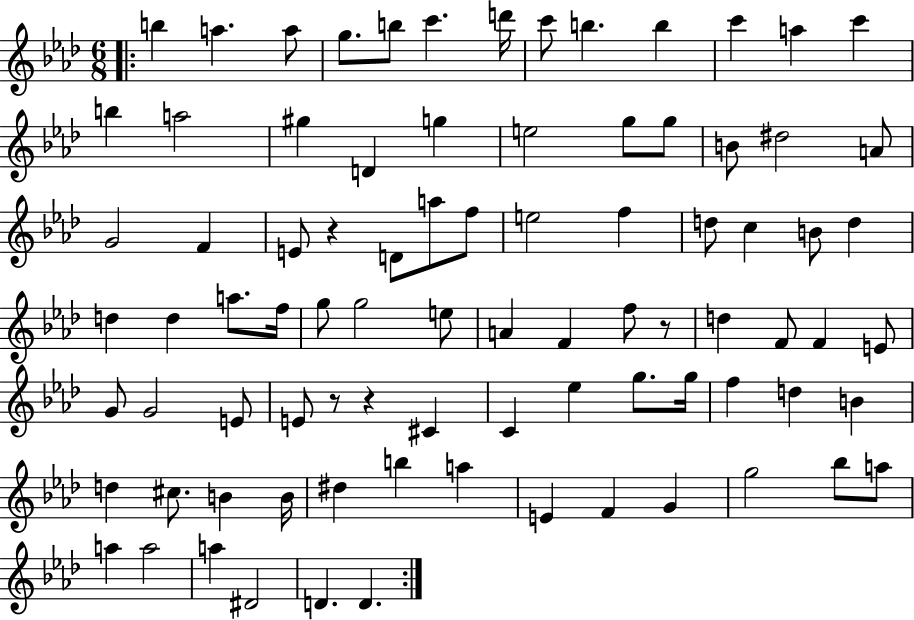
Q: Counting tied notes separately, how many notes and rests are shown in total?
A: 85